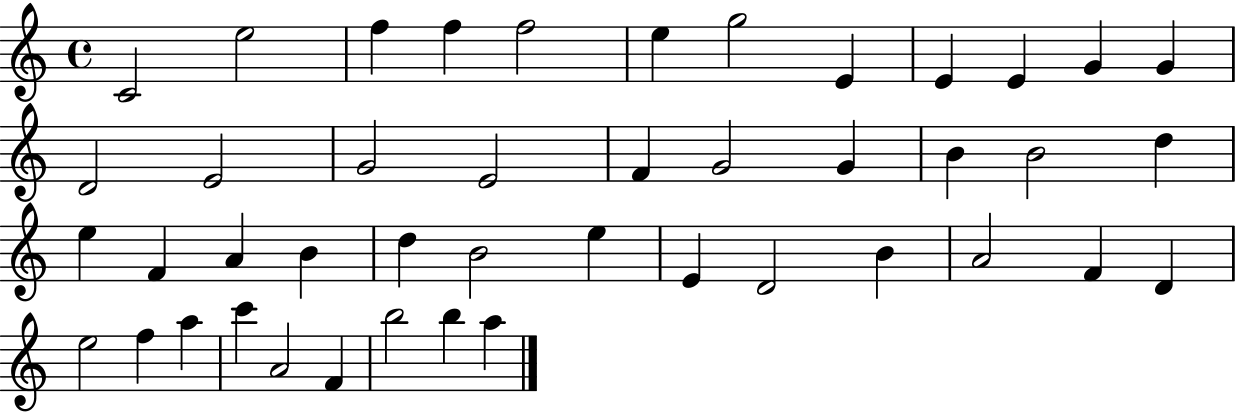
C4/h E5/h F5/q F5/q F5/h E5/q G5/h E4/q E4/q E4/q G4/q G4/q D4/h E4/h G4/h E4/h F4/q G4/h G4/q B4/q B4/h D5/q E5/q F4/q A4/q B4/q D5/q B4/h E5/q E4/q D4/h B4/q A4/h F4/q D4/q E5/h F5/q A5/q C6/q A4/h F4/q B5/h B5/q A5/q